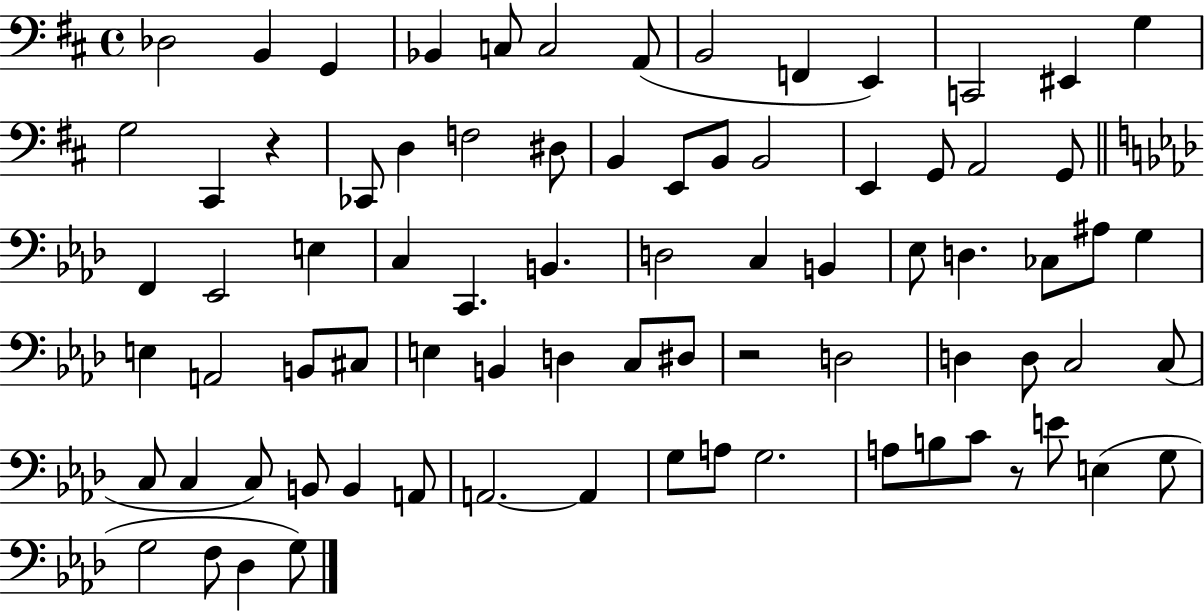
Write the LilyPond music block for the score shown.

{
  \clef bass
  \time 4/4
  \defaultTimeSignature
  \key d \major
  des2 b,4 g,4 | bes,4 c8 c2 a,8( | b,2 f,4 e,4) | c,2 eis,4 g4 | \break g2 cis,4 r4 | ces,8 d4 f2 dis8 | b,4 e,8 b,8 b,2 | e,4 g,8 a,2 g,8 | \break \bar "||" \break \key f \minor f,4 ees,2 e4 | c4 c,4. b,4. | d2 c4 b,4 | ees8 d4. ces8 ais8 g4 | \break e4 a,2 b,8 cis8 | e4 b,4 d4 c8 dis8 | r2 d2 | d4 d8 c2 c8( | \break c8 c4 c8) b,8 b,4 a,8 | a,2.~ a,4 | g8 a8 g2. | a8 b8 c'8 r8 e'8 e4( g8 | \break g2 f8 des4 g8) | \bar "|."
}